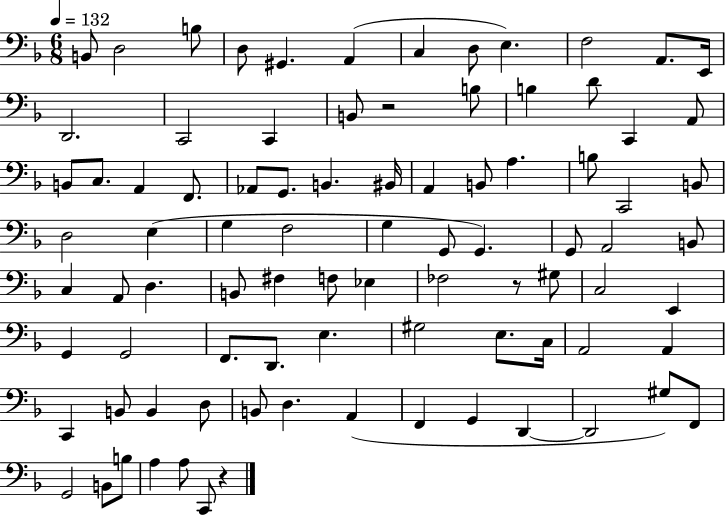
{
  \clef bass
  \numericTimeSignature
  \time 6/8
  \key f \major
  \tempo 4 = 132
  b,8 d2 b8 | d8 gis,4. a,4( | c4 d8 e4.) | f2 a,8. e,16 | \break d,2. | c,2 c,4 | b,8 r2 b8 | b4 d'8 c,4 a,8 | \break b,8 c8. a,4 f,8. | aes,8 g,8. b,4. bis,16 | a,4 b,8 a4. | b8 c,2 b,8 | \break d2 e4( | g4 f2 | g4 g,8 g,4.) | g,8 a,2 b,8 | \break c4 a,8 d4. | b,8 fis4 f8 ees4 | fes2 r8 gis8 | c2 e,4 | \break g,4 g,2 | f,8. d,8. e4. | gis2 e8. c16 | a,2 a,4 | \break c,4 b,8 b,4 d8 | b,8 d4. a,4( | f,4 g,4 d,4~ | d,2 gis8) f,8 | \break g,2 b,8 b8 | a4 a8 c,8 r4 | \bar "|."
}